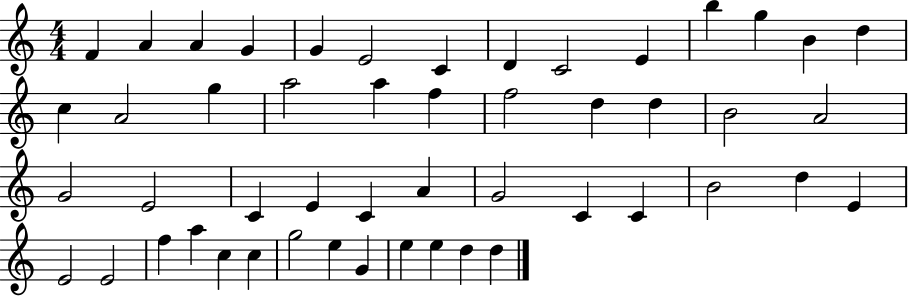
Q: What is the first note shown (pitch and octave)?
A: F4